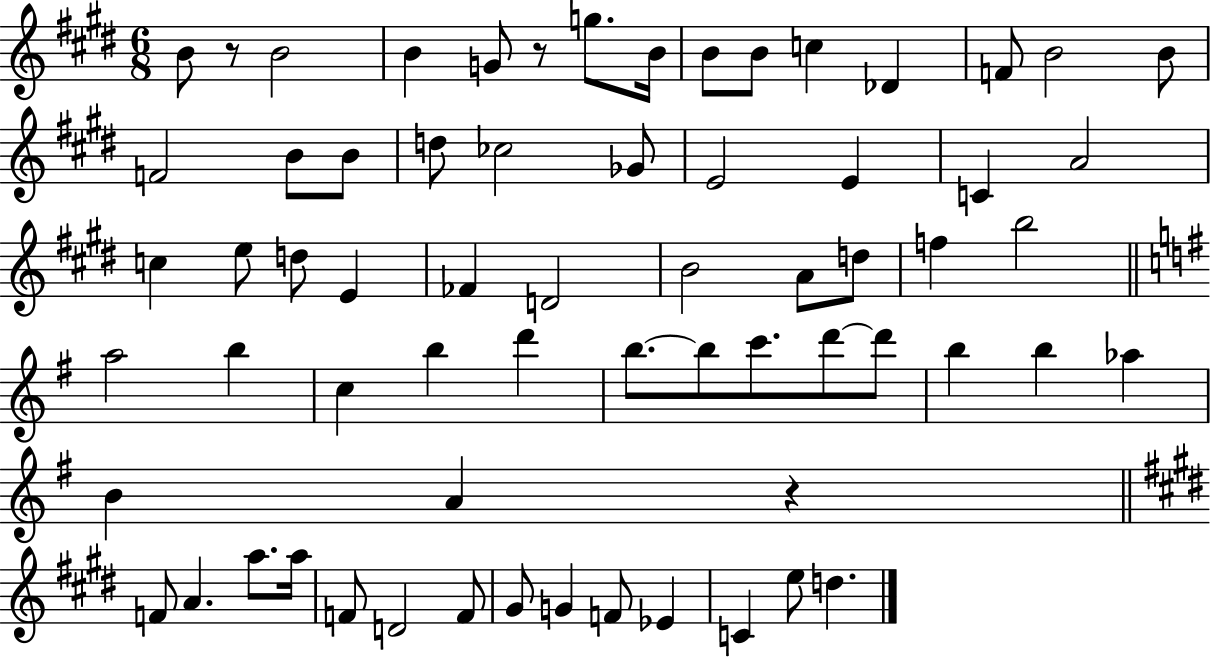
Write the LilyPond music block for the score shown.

{
  \clef treble
  \numericTimeSignature
  \time 6/8
  \key e \major
  b'8 r8 b'2 | b'4 g'8 r8 g''8. b'16 | b'8 b'8 c''4 des'4 | f'8 b'2 b'8 | \break f'2 b'8 b'8 | d''8 ces''2 ges'8 | e'2 e'4 | c'4 a'2 | \break c''4 e''8 d''8 e'4 | fes'4 d'2 | b'2 a'8 d''8 | f''4 b''2 | \break \bar "||" \break \key g \major a''2 b''4 | c''4 b''4 d'''4 | b''8.~ b''8 c'''8. d'''8~ d'''8 | b''4 b''4 aes''4 | \break b'4 a'4 r4 | \bar "||" \break \key e \major f'8 a'4. a''8. a''16 | f'8 d'2 f'8 | gis'8 g'4 f'8 ees'4 | c'4 e''8 d''4. | \break \bar "|."
}